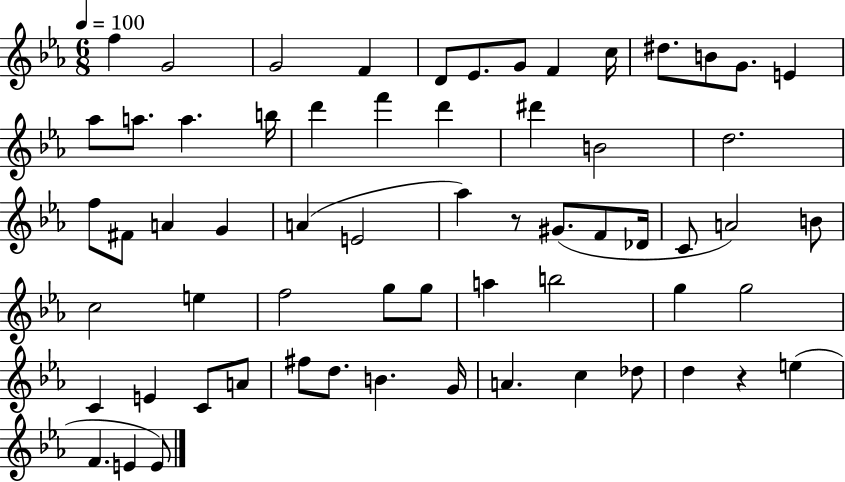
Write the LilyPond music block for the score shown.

{
  \clef treble
  \numericTimeSignature
  \time 6/8
  \key ees \major
  \tempo 4 = 100
  f''4 g'2 | g'2 f'4 | d'8 ees'8. g'8 f'4 c''16 | dis''8. b'8 g'8. e'4 | \break aes''8 a''8. a''4. b''16 | d'''4 f'''4 d'''4 | dis'''4 b'2 | d''2. | \break f''8 fis'8 a'4 g'4 | a'4( e'2 | aes''4) r8 gis'8.( f'8 des'16 | c'8 a'2) b'8 | \break c''2 e''4 | f''2 g''8 g''8 | a''4 b''2 | g''4 g''2 | \break c'4 e'4 c'8 a'8 | fis''8 d''8. b'4. g'16 | a'4. c''4 des''8 | d''4 r4 e''4( | \break f'4. e'4 e'8) | \bar "|."
}